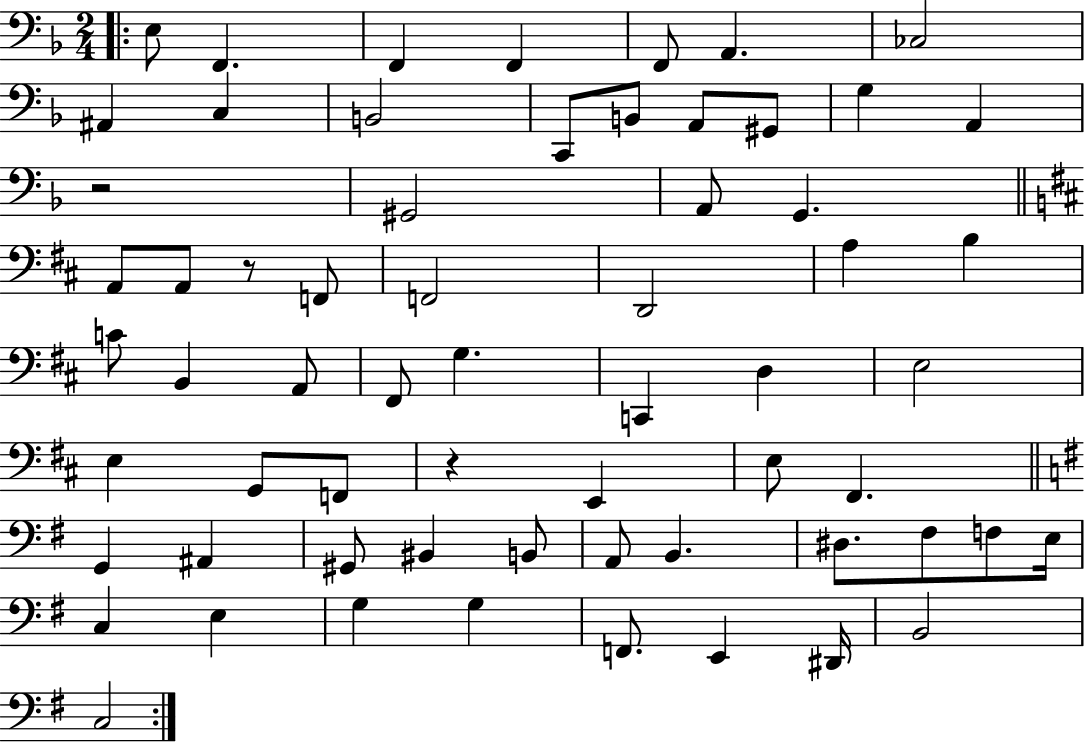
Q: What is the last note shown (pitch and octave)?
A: C3